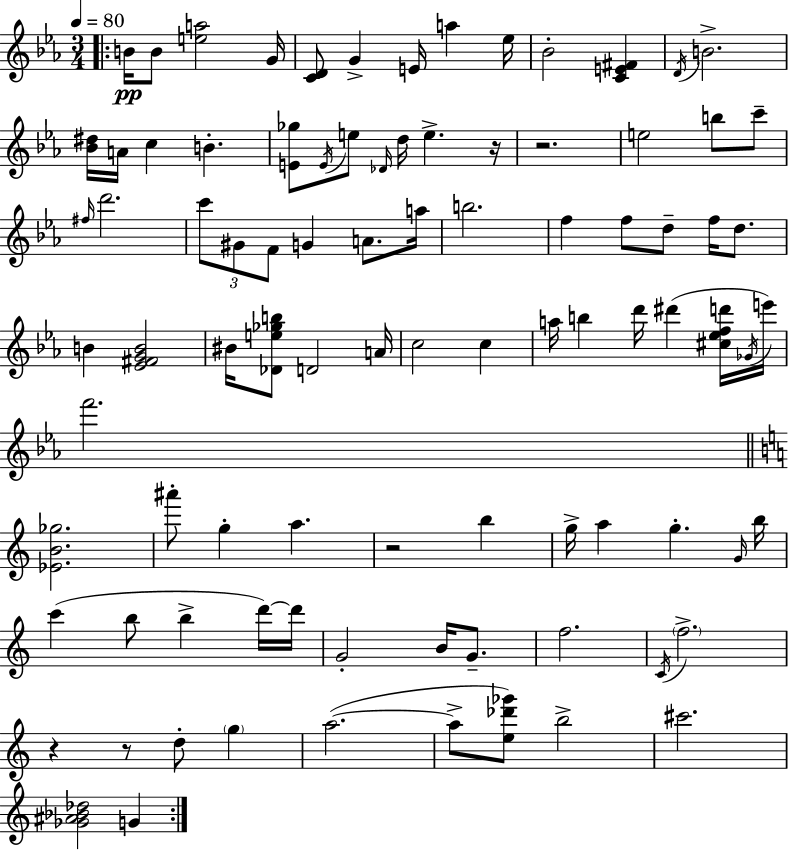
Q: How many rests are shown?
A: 5